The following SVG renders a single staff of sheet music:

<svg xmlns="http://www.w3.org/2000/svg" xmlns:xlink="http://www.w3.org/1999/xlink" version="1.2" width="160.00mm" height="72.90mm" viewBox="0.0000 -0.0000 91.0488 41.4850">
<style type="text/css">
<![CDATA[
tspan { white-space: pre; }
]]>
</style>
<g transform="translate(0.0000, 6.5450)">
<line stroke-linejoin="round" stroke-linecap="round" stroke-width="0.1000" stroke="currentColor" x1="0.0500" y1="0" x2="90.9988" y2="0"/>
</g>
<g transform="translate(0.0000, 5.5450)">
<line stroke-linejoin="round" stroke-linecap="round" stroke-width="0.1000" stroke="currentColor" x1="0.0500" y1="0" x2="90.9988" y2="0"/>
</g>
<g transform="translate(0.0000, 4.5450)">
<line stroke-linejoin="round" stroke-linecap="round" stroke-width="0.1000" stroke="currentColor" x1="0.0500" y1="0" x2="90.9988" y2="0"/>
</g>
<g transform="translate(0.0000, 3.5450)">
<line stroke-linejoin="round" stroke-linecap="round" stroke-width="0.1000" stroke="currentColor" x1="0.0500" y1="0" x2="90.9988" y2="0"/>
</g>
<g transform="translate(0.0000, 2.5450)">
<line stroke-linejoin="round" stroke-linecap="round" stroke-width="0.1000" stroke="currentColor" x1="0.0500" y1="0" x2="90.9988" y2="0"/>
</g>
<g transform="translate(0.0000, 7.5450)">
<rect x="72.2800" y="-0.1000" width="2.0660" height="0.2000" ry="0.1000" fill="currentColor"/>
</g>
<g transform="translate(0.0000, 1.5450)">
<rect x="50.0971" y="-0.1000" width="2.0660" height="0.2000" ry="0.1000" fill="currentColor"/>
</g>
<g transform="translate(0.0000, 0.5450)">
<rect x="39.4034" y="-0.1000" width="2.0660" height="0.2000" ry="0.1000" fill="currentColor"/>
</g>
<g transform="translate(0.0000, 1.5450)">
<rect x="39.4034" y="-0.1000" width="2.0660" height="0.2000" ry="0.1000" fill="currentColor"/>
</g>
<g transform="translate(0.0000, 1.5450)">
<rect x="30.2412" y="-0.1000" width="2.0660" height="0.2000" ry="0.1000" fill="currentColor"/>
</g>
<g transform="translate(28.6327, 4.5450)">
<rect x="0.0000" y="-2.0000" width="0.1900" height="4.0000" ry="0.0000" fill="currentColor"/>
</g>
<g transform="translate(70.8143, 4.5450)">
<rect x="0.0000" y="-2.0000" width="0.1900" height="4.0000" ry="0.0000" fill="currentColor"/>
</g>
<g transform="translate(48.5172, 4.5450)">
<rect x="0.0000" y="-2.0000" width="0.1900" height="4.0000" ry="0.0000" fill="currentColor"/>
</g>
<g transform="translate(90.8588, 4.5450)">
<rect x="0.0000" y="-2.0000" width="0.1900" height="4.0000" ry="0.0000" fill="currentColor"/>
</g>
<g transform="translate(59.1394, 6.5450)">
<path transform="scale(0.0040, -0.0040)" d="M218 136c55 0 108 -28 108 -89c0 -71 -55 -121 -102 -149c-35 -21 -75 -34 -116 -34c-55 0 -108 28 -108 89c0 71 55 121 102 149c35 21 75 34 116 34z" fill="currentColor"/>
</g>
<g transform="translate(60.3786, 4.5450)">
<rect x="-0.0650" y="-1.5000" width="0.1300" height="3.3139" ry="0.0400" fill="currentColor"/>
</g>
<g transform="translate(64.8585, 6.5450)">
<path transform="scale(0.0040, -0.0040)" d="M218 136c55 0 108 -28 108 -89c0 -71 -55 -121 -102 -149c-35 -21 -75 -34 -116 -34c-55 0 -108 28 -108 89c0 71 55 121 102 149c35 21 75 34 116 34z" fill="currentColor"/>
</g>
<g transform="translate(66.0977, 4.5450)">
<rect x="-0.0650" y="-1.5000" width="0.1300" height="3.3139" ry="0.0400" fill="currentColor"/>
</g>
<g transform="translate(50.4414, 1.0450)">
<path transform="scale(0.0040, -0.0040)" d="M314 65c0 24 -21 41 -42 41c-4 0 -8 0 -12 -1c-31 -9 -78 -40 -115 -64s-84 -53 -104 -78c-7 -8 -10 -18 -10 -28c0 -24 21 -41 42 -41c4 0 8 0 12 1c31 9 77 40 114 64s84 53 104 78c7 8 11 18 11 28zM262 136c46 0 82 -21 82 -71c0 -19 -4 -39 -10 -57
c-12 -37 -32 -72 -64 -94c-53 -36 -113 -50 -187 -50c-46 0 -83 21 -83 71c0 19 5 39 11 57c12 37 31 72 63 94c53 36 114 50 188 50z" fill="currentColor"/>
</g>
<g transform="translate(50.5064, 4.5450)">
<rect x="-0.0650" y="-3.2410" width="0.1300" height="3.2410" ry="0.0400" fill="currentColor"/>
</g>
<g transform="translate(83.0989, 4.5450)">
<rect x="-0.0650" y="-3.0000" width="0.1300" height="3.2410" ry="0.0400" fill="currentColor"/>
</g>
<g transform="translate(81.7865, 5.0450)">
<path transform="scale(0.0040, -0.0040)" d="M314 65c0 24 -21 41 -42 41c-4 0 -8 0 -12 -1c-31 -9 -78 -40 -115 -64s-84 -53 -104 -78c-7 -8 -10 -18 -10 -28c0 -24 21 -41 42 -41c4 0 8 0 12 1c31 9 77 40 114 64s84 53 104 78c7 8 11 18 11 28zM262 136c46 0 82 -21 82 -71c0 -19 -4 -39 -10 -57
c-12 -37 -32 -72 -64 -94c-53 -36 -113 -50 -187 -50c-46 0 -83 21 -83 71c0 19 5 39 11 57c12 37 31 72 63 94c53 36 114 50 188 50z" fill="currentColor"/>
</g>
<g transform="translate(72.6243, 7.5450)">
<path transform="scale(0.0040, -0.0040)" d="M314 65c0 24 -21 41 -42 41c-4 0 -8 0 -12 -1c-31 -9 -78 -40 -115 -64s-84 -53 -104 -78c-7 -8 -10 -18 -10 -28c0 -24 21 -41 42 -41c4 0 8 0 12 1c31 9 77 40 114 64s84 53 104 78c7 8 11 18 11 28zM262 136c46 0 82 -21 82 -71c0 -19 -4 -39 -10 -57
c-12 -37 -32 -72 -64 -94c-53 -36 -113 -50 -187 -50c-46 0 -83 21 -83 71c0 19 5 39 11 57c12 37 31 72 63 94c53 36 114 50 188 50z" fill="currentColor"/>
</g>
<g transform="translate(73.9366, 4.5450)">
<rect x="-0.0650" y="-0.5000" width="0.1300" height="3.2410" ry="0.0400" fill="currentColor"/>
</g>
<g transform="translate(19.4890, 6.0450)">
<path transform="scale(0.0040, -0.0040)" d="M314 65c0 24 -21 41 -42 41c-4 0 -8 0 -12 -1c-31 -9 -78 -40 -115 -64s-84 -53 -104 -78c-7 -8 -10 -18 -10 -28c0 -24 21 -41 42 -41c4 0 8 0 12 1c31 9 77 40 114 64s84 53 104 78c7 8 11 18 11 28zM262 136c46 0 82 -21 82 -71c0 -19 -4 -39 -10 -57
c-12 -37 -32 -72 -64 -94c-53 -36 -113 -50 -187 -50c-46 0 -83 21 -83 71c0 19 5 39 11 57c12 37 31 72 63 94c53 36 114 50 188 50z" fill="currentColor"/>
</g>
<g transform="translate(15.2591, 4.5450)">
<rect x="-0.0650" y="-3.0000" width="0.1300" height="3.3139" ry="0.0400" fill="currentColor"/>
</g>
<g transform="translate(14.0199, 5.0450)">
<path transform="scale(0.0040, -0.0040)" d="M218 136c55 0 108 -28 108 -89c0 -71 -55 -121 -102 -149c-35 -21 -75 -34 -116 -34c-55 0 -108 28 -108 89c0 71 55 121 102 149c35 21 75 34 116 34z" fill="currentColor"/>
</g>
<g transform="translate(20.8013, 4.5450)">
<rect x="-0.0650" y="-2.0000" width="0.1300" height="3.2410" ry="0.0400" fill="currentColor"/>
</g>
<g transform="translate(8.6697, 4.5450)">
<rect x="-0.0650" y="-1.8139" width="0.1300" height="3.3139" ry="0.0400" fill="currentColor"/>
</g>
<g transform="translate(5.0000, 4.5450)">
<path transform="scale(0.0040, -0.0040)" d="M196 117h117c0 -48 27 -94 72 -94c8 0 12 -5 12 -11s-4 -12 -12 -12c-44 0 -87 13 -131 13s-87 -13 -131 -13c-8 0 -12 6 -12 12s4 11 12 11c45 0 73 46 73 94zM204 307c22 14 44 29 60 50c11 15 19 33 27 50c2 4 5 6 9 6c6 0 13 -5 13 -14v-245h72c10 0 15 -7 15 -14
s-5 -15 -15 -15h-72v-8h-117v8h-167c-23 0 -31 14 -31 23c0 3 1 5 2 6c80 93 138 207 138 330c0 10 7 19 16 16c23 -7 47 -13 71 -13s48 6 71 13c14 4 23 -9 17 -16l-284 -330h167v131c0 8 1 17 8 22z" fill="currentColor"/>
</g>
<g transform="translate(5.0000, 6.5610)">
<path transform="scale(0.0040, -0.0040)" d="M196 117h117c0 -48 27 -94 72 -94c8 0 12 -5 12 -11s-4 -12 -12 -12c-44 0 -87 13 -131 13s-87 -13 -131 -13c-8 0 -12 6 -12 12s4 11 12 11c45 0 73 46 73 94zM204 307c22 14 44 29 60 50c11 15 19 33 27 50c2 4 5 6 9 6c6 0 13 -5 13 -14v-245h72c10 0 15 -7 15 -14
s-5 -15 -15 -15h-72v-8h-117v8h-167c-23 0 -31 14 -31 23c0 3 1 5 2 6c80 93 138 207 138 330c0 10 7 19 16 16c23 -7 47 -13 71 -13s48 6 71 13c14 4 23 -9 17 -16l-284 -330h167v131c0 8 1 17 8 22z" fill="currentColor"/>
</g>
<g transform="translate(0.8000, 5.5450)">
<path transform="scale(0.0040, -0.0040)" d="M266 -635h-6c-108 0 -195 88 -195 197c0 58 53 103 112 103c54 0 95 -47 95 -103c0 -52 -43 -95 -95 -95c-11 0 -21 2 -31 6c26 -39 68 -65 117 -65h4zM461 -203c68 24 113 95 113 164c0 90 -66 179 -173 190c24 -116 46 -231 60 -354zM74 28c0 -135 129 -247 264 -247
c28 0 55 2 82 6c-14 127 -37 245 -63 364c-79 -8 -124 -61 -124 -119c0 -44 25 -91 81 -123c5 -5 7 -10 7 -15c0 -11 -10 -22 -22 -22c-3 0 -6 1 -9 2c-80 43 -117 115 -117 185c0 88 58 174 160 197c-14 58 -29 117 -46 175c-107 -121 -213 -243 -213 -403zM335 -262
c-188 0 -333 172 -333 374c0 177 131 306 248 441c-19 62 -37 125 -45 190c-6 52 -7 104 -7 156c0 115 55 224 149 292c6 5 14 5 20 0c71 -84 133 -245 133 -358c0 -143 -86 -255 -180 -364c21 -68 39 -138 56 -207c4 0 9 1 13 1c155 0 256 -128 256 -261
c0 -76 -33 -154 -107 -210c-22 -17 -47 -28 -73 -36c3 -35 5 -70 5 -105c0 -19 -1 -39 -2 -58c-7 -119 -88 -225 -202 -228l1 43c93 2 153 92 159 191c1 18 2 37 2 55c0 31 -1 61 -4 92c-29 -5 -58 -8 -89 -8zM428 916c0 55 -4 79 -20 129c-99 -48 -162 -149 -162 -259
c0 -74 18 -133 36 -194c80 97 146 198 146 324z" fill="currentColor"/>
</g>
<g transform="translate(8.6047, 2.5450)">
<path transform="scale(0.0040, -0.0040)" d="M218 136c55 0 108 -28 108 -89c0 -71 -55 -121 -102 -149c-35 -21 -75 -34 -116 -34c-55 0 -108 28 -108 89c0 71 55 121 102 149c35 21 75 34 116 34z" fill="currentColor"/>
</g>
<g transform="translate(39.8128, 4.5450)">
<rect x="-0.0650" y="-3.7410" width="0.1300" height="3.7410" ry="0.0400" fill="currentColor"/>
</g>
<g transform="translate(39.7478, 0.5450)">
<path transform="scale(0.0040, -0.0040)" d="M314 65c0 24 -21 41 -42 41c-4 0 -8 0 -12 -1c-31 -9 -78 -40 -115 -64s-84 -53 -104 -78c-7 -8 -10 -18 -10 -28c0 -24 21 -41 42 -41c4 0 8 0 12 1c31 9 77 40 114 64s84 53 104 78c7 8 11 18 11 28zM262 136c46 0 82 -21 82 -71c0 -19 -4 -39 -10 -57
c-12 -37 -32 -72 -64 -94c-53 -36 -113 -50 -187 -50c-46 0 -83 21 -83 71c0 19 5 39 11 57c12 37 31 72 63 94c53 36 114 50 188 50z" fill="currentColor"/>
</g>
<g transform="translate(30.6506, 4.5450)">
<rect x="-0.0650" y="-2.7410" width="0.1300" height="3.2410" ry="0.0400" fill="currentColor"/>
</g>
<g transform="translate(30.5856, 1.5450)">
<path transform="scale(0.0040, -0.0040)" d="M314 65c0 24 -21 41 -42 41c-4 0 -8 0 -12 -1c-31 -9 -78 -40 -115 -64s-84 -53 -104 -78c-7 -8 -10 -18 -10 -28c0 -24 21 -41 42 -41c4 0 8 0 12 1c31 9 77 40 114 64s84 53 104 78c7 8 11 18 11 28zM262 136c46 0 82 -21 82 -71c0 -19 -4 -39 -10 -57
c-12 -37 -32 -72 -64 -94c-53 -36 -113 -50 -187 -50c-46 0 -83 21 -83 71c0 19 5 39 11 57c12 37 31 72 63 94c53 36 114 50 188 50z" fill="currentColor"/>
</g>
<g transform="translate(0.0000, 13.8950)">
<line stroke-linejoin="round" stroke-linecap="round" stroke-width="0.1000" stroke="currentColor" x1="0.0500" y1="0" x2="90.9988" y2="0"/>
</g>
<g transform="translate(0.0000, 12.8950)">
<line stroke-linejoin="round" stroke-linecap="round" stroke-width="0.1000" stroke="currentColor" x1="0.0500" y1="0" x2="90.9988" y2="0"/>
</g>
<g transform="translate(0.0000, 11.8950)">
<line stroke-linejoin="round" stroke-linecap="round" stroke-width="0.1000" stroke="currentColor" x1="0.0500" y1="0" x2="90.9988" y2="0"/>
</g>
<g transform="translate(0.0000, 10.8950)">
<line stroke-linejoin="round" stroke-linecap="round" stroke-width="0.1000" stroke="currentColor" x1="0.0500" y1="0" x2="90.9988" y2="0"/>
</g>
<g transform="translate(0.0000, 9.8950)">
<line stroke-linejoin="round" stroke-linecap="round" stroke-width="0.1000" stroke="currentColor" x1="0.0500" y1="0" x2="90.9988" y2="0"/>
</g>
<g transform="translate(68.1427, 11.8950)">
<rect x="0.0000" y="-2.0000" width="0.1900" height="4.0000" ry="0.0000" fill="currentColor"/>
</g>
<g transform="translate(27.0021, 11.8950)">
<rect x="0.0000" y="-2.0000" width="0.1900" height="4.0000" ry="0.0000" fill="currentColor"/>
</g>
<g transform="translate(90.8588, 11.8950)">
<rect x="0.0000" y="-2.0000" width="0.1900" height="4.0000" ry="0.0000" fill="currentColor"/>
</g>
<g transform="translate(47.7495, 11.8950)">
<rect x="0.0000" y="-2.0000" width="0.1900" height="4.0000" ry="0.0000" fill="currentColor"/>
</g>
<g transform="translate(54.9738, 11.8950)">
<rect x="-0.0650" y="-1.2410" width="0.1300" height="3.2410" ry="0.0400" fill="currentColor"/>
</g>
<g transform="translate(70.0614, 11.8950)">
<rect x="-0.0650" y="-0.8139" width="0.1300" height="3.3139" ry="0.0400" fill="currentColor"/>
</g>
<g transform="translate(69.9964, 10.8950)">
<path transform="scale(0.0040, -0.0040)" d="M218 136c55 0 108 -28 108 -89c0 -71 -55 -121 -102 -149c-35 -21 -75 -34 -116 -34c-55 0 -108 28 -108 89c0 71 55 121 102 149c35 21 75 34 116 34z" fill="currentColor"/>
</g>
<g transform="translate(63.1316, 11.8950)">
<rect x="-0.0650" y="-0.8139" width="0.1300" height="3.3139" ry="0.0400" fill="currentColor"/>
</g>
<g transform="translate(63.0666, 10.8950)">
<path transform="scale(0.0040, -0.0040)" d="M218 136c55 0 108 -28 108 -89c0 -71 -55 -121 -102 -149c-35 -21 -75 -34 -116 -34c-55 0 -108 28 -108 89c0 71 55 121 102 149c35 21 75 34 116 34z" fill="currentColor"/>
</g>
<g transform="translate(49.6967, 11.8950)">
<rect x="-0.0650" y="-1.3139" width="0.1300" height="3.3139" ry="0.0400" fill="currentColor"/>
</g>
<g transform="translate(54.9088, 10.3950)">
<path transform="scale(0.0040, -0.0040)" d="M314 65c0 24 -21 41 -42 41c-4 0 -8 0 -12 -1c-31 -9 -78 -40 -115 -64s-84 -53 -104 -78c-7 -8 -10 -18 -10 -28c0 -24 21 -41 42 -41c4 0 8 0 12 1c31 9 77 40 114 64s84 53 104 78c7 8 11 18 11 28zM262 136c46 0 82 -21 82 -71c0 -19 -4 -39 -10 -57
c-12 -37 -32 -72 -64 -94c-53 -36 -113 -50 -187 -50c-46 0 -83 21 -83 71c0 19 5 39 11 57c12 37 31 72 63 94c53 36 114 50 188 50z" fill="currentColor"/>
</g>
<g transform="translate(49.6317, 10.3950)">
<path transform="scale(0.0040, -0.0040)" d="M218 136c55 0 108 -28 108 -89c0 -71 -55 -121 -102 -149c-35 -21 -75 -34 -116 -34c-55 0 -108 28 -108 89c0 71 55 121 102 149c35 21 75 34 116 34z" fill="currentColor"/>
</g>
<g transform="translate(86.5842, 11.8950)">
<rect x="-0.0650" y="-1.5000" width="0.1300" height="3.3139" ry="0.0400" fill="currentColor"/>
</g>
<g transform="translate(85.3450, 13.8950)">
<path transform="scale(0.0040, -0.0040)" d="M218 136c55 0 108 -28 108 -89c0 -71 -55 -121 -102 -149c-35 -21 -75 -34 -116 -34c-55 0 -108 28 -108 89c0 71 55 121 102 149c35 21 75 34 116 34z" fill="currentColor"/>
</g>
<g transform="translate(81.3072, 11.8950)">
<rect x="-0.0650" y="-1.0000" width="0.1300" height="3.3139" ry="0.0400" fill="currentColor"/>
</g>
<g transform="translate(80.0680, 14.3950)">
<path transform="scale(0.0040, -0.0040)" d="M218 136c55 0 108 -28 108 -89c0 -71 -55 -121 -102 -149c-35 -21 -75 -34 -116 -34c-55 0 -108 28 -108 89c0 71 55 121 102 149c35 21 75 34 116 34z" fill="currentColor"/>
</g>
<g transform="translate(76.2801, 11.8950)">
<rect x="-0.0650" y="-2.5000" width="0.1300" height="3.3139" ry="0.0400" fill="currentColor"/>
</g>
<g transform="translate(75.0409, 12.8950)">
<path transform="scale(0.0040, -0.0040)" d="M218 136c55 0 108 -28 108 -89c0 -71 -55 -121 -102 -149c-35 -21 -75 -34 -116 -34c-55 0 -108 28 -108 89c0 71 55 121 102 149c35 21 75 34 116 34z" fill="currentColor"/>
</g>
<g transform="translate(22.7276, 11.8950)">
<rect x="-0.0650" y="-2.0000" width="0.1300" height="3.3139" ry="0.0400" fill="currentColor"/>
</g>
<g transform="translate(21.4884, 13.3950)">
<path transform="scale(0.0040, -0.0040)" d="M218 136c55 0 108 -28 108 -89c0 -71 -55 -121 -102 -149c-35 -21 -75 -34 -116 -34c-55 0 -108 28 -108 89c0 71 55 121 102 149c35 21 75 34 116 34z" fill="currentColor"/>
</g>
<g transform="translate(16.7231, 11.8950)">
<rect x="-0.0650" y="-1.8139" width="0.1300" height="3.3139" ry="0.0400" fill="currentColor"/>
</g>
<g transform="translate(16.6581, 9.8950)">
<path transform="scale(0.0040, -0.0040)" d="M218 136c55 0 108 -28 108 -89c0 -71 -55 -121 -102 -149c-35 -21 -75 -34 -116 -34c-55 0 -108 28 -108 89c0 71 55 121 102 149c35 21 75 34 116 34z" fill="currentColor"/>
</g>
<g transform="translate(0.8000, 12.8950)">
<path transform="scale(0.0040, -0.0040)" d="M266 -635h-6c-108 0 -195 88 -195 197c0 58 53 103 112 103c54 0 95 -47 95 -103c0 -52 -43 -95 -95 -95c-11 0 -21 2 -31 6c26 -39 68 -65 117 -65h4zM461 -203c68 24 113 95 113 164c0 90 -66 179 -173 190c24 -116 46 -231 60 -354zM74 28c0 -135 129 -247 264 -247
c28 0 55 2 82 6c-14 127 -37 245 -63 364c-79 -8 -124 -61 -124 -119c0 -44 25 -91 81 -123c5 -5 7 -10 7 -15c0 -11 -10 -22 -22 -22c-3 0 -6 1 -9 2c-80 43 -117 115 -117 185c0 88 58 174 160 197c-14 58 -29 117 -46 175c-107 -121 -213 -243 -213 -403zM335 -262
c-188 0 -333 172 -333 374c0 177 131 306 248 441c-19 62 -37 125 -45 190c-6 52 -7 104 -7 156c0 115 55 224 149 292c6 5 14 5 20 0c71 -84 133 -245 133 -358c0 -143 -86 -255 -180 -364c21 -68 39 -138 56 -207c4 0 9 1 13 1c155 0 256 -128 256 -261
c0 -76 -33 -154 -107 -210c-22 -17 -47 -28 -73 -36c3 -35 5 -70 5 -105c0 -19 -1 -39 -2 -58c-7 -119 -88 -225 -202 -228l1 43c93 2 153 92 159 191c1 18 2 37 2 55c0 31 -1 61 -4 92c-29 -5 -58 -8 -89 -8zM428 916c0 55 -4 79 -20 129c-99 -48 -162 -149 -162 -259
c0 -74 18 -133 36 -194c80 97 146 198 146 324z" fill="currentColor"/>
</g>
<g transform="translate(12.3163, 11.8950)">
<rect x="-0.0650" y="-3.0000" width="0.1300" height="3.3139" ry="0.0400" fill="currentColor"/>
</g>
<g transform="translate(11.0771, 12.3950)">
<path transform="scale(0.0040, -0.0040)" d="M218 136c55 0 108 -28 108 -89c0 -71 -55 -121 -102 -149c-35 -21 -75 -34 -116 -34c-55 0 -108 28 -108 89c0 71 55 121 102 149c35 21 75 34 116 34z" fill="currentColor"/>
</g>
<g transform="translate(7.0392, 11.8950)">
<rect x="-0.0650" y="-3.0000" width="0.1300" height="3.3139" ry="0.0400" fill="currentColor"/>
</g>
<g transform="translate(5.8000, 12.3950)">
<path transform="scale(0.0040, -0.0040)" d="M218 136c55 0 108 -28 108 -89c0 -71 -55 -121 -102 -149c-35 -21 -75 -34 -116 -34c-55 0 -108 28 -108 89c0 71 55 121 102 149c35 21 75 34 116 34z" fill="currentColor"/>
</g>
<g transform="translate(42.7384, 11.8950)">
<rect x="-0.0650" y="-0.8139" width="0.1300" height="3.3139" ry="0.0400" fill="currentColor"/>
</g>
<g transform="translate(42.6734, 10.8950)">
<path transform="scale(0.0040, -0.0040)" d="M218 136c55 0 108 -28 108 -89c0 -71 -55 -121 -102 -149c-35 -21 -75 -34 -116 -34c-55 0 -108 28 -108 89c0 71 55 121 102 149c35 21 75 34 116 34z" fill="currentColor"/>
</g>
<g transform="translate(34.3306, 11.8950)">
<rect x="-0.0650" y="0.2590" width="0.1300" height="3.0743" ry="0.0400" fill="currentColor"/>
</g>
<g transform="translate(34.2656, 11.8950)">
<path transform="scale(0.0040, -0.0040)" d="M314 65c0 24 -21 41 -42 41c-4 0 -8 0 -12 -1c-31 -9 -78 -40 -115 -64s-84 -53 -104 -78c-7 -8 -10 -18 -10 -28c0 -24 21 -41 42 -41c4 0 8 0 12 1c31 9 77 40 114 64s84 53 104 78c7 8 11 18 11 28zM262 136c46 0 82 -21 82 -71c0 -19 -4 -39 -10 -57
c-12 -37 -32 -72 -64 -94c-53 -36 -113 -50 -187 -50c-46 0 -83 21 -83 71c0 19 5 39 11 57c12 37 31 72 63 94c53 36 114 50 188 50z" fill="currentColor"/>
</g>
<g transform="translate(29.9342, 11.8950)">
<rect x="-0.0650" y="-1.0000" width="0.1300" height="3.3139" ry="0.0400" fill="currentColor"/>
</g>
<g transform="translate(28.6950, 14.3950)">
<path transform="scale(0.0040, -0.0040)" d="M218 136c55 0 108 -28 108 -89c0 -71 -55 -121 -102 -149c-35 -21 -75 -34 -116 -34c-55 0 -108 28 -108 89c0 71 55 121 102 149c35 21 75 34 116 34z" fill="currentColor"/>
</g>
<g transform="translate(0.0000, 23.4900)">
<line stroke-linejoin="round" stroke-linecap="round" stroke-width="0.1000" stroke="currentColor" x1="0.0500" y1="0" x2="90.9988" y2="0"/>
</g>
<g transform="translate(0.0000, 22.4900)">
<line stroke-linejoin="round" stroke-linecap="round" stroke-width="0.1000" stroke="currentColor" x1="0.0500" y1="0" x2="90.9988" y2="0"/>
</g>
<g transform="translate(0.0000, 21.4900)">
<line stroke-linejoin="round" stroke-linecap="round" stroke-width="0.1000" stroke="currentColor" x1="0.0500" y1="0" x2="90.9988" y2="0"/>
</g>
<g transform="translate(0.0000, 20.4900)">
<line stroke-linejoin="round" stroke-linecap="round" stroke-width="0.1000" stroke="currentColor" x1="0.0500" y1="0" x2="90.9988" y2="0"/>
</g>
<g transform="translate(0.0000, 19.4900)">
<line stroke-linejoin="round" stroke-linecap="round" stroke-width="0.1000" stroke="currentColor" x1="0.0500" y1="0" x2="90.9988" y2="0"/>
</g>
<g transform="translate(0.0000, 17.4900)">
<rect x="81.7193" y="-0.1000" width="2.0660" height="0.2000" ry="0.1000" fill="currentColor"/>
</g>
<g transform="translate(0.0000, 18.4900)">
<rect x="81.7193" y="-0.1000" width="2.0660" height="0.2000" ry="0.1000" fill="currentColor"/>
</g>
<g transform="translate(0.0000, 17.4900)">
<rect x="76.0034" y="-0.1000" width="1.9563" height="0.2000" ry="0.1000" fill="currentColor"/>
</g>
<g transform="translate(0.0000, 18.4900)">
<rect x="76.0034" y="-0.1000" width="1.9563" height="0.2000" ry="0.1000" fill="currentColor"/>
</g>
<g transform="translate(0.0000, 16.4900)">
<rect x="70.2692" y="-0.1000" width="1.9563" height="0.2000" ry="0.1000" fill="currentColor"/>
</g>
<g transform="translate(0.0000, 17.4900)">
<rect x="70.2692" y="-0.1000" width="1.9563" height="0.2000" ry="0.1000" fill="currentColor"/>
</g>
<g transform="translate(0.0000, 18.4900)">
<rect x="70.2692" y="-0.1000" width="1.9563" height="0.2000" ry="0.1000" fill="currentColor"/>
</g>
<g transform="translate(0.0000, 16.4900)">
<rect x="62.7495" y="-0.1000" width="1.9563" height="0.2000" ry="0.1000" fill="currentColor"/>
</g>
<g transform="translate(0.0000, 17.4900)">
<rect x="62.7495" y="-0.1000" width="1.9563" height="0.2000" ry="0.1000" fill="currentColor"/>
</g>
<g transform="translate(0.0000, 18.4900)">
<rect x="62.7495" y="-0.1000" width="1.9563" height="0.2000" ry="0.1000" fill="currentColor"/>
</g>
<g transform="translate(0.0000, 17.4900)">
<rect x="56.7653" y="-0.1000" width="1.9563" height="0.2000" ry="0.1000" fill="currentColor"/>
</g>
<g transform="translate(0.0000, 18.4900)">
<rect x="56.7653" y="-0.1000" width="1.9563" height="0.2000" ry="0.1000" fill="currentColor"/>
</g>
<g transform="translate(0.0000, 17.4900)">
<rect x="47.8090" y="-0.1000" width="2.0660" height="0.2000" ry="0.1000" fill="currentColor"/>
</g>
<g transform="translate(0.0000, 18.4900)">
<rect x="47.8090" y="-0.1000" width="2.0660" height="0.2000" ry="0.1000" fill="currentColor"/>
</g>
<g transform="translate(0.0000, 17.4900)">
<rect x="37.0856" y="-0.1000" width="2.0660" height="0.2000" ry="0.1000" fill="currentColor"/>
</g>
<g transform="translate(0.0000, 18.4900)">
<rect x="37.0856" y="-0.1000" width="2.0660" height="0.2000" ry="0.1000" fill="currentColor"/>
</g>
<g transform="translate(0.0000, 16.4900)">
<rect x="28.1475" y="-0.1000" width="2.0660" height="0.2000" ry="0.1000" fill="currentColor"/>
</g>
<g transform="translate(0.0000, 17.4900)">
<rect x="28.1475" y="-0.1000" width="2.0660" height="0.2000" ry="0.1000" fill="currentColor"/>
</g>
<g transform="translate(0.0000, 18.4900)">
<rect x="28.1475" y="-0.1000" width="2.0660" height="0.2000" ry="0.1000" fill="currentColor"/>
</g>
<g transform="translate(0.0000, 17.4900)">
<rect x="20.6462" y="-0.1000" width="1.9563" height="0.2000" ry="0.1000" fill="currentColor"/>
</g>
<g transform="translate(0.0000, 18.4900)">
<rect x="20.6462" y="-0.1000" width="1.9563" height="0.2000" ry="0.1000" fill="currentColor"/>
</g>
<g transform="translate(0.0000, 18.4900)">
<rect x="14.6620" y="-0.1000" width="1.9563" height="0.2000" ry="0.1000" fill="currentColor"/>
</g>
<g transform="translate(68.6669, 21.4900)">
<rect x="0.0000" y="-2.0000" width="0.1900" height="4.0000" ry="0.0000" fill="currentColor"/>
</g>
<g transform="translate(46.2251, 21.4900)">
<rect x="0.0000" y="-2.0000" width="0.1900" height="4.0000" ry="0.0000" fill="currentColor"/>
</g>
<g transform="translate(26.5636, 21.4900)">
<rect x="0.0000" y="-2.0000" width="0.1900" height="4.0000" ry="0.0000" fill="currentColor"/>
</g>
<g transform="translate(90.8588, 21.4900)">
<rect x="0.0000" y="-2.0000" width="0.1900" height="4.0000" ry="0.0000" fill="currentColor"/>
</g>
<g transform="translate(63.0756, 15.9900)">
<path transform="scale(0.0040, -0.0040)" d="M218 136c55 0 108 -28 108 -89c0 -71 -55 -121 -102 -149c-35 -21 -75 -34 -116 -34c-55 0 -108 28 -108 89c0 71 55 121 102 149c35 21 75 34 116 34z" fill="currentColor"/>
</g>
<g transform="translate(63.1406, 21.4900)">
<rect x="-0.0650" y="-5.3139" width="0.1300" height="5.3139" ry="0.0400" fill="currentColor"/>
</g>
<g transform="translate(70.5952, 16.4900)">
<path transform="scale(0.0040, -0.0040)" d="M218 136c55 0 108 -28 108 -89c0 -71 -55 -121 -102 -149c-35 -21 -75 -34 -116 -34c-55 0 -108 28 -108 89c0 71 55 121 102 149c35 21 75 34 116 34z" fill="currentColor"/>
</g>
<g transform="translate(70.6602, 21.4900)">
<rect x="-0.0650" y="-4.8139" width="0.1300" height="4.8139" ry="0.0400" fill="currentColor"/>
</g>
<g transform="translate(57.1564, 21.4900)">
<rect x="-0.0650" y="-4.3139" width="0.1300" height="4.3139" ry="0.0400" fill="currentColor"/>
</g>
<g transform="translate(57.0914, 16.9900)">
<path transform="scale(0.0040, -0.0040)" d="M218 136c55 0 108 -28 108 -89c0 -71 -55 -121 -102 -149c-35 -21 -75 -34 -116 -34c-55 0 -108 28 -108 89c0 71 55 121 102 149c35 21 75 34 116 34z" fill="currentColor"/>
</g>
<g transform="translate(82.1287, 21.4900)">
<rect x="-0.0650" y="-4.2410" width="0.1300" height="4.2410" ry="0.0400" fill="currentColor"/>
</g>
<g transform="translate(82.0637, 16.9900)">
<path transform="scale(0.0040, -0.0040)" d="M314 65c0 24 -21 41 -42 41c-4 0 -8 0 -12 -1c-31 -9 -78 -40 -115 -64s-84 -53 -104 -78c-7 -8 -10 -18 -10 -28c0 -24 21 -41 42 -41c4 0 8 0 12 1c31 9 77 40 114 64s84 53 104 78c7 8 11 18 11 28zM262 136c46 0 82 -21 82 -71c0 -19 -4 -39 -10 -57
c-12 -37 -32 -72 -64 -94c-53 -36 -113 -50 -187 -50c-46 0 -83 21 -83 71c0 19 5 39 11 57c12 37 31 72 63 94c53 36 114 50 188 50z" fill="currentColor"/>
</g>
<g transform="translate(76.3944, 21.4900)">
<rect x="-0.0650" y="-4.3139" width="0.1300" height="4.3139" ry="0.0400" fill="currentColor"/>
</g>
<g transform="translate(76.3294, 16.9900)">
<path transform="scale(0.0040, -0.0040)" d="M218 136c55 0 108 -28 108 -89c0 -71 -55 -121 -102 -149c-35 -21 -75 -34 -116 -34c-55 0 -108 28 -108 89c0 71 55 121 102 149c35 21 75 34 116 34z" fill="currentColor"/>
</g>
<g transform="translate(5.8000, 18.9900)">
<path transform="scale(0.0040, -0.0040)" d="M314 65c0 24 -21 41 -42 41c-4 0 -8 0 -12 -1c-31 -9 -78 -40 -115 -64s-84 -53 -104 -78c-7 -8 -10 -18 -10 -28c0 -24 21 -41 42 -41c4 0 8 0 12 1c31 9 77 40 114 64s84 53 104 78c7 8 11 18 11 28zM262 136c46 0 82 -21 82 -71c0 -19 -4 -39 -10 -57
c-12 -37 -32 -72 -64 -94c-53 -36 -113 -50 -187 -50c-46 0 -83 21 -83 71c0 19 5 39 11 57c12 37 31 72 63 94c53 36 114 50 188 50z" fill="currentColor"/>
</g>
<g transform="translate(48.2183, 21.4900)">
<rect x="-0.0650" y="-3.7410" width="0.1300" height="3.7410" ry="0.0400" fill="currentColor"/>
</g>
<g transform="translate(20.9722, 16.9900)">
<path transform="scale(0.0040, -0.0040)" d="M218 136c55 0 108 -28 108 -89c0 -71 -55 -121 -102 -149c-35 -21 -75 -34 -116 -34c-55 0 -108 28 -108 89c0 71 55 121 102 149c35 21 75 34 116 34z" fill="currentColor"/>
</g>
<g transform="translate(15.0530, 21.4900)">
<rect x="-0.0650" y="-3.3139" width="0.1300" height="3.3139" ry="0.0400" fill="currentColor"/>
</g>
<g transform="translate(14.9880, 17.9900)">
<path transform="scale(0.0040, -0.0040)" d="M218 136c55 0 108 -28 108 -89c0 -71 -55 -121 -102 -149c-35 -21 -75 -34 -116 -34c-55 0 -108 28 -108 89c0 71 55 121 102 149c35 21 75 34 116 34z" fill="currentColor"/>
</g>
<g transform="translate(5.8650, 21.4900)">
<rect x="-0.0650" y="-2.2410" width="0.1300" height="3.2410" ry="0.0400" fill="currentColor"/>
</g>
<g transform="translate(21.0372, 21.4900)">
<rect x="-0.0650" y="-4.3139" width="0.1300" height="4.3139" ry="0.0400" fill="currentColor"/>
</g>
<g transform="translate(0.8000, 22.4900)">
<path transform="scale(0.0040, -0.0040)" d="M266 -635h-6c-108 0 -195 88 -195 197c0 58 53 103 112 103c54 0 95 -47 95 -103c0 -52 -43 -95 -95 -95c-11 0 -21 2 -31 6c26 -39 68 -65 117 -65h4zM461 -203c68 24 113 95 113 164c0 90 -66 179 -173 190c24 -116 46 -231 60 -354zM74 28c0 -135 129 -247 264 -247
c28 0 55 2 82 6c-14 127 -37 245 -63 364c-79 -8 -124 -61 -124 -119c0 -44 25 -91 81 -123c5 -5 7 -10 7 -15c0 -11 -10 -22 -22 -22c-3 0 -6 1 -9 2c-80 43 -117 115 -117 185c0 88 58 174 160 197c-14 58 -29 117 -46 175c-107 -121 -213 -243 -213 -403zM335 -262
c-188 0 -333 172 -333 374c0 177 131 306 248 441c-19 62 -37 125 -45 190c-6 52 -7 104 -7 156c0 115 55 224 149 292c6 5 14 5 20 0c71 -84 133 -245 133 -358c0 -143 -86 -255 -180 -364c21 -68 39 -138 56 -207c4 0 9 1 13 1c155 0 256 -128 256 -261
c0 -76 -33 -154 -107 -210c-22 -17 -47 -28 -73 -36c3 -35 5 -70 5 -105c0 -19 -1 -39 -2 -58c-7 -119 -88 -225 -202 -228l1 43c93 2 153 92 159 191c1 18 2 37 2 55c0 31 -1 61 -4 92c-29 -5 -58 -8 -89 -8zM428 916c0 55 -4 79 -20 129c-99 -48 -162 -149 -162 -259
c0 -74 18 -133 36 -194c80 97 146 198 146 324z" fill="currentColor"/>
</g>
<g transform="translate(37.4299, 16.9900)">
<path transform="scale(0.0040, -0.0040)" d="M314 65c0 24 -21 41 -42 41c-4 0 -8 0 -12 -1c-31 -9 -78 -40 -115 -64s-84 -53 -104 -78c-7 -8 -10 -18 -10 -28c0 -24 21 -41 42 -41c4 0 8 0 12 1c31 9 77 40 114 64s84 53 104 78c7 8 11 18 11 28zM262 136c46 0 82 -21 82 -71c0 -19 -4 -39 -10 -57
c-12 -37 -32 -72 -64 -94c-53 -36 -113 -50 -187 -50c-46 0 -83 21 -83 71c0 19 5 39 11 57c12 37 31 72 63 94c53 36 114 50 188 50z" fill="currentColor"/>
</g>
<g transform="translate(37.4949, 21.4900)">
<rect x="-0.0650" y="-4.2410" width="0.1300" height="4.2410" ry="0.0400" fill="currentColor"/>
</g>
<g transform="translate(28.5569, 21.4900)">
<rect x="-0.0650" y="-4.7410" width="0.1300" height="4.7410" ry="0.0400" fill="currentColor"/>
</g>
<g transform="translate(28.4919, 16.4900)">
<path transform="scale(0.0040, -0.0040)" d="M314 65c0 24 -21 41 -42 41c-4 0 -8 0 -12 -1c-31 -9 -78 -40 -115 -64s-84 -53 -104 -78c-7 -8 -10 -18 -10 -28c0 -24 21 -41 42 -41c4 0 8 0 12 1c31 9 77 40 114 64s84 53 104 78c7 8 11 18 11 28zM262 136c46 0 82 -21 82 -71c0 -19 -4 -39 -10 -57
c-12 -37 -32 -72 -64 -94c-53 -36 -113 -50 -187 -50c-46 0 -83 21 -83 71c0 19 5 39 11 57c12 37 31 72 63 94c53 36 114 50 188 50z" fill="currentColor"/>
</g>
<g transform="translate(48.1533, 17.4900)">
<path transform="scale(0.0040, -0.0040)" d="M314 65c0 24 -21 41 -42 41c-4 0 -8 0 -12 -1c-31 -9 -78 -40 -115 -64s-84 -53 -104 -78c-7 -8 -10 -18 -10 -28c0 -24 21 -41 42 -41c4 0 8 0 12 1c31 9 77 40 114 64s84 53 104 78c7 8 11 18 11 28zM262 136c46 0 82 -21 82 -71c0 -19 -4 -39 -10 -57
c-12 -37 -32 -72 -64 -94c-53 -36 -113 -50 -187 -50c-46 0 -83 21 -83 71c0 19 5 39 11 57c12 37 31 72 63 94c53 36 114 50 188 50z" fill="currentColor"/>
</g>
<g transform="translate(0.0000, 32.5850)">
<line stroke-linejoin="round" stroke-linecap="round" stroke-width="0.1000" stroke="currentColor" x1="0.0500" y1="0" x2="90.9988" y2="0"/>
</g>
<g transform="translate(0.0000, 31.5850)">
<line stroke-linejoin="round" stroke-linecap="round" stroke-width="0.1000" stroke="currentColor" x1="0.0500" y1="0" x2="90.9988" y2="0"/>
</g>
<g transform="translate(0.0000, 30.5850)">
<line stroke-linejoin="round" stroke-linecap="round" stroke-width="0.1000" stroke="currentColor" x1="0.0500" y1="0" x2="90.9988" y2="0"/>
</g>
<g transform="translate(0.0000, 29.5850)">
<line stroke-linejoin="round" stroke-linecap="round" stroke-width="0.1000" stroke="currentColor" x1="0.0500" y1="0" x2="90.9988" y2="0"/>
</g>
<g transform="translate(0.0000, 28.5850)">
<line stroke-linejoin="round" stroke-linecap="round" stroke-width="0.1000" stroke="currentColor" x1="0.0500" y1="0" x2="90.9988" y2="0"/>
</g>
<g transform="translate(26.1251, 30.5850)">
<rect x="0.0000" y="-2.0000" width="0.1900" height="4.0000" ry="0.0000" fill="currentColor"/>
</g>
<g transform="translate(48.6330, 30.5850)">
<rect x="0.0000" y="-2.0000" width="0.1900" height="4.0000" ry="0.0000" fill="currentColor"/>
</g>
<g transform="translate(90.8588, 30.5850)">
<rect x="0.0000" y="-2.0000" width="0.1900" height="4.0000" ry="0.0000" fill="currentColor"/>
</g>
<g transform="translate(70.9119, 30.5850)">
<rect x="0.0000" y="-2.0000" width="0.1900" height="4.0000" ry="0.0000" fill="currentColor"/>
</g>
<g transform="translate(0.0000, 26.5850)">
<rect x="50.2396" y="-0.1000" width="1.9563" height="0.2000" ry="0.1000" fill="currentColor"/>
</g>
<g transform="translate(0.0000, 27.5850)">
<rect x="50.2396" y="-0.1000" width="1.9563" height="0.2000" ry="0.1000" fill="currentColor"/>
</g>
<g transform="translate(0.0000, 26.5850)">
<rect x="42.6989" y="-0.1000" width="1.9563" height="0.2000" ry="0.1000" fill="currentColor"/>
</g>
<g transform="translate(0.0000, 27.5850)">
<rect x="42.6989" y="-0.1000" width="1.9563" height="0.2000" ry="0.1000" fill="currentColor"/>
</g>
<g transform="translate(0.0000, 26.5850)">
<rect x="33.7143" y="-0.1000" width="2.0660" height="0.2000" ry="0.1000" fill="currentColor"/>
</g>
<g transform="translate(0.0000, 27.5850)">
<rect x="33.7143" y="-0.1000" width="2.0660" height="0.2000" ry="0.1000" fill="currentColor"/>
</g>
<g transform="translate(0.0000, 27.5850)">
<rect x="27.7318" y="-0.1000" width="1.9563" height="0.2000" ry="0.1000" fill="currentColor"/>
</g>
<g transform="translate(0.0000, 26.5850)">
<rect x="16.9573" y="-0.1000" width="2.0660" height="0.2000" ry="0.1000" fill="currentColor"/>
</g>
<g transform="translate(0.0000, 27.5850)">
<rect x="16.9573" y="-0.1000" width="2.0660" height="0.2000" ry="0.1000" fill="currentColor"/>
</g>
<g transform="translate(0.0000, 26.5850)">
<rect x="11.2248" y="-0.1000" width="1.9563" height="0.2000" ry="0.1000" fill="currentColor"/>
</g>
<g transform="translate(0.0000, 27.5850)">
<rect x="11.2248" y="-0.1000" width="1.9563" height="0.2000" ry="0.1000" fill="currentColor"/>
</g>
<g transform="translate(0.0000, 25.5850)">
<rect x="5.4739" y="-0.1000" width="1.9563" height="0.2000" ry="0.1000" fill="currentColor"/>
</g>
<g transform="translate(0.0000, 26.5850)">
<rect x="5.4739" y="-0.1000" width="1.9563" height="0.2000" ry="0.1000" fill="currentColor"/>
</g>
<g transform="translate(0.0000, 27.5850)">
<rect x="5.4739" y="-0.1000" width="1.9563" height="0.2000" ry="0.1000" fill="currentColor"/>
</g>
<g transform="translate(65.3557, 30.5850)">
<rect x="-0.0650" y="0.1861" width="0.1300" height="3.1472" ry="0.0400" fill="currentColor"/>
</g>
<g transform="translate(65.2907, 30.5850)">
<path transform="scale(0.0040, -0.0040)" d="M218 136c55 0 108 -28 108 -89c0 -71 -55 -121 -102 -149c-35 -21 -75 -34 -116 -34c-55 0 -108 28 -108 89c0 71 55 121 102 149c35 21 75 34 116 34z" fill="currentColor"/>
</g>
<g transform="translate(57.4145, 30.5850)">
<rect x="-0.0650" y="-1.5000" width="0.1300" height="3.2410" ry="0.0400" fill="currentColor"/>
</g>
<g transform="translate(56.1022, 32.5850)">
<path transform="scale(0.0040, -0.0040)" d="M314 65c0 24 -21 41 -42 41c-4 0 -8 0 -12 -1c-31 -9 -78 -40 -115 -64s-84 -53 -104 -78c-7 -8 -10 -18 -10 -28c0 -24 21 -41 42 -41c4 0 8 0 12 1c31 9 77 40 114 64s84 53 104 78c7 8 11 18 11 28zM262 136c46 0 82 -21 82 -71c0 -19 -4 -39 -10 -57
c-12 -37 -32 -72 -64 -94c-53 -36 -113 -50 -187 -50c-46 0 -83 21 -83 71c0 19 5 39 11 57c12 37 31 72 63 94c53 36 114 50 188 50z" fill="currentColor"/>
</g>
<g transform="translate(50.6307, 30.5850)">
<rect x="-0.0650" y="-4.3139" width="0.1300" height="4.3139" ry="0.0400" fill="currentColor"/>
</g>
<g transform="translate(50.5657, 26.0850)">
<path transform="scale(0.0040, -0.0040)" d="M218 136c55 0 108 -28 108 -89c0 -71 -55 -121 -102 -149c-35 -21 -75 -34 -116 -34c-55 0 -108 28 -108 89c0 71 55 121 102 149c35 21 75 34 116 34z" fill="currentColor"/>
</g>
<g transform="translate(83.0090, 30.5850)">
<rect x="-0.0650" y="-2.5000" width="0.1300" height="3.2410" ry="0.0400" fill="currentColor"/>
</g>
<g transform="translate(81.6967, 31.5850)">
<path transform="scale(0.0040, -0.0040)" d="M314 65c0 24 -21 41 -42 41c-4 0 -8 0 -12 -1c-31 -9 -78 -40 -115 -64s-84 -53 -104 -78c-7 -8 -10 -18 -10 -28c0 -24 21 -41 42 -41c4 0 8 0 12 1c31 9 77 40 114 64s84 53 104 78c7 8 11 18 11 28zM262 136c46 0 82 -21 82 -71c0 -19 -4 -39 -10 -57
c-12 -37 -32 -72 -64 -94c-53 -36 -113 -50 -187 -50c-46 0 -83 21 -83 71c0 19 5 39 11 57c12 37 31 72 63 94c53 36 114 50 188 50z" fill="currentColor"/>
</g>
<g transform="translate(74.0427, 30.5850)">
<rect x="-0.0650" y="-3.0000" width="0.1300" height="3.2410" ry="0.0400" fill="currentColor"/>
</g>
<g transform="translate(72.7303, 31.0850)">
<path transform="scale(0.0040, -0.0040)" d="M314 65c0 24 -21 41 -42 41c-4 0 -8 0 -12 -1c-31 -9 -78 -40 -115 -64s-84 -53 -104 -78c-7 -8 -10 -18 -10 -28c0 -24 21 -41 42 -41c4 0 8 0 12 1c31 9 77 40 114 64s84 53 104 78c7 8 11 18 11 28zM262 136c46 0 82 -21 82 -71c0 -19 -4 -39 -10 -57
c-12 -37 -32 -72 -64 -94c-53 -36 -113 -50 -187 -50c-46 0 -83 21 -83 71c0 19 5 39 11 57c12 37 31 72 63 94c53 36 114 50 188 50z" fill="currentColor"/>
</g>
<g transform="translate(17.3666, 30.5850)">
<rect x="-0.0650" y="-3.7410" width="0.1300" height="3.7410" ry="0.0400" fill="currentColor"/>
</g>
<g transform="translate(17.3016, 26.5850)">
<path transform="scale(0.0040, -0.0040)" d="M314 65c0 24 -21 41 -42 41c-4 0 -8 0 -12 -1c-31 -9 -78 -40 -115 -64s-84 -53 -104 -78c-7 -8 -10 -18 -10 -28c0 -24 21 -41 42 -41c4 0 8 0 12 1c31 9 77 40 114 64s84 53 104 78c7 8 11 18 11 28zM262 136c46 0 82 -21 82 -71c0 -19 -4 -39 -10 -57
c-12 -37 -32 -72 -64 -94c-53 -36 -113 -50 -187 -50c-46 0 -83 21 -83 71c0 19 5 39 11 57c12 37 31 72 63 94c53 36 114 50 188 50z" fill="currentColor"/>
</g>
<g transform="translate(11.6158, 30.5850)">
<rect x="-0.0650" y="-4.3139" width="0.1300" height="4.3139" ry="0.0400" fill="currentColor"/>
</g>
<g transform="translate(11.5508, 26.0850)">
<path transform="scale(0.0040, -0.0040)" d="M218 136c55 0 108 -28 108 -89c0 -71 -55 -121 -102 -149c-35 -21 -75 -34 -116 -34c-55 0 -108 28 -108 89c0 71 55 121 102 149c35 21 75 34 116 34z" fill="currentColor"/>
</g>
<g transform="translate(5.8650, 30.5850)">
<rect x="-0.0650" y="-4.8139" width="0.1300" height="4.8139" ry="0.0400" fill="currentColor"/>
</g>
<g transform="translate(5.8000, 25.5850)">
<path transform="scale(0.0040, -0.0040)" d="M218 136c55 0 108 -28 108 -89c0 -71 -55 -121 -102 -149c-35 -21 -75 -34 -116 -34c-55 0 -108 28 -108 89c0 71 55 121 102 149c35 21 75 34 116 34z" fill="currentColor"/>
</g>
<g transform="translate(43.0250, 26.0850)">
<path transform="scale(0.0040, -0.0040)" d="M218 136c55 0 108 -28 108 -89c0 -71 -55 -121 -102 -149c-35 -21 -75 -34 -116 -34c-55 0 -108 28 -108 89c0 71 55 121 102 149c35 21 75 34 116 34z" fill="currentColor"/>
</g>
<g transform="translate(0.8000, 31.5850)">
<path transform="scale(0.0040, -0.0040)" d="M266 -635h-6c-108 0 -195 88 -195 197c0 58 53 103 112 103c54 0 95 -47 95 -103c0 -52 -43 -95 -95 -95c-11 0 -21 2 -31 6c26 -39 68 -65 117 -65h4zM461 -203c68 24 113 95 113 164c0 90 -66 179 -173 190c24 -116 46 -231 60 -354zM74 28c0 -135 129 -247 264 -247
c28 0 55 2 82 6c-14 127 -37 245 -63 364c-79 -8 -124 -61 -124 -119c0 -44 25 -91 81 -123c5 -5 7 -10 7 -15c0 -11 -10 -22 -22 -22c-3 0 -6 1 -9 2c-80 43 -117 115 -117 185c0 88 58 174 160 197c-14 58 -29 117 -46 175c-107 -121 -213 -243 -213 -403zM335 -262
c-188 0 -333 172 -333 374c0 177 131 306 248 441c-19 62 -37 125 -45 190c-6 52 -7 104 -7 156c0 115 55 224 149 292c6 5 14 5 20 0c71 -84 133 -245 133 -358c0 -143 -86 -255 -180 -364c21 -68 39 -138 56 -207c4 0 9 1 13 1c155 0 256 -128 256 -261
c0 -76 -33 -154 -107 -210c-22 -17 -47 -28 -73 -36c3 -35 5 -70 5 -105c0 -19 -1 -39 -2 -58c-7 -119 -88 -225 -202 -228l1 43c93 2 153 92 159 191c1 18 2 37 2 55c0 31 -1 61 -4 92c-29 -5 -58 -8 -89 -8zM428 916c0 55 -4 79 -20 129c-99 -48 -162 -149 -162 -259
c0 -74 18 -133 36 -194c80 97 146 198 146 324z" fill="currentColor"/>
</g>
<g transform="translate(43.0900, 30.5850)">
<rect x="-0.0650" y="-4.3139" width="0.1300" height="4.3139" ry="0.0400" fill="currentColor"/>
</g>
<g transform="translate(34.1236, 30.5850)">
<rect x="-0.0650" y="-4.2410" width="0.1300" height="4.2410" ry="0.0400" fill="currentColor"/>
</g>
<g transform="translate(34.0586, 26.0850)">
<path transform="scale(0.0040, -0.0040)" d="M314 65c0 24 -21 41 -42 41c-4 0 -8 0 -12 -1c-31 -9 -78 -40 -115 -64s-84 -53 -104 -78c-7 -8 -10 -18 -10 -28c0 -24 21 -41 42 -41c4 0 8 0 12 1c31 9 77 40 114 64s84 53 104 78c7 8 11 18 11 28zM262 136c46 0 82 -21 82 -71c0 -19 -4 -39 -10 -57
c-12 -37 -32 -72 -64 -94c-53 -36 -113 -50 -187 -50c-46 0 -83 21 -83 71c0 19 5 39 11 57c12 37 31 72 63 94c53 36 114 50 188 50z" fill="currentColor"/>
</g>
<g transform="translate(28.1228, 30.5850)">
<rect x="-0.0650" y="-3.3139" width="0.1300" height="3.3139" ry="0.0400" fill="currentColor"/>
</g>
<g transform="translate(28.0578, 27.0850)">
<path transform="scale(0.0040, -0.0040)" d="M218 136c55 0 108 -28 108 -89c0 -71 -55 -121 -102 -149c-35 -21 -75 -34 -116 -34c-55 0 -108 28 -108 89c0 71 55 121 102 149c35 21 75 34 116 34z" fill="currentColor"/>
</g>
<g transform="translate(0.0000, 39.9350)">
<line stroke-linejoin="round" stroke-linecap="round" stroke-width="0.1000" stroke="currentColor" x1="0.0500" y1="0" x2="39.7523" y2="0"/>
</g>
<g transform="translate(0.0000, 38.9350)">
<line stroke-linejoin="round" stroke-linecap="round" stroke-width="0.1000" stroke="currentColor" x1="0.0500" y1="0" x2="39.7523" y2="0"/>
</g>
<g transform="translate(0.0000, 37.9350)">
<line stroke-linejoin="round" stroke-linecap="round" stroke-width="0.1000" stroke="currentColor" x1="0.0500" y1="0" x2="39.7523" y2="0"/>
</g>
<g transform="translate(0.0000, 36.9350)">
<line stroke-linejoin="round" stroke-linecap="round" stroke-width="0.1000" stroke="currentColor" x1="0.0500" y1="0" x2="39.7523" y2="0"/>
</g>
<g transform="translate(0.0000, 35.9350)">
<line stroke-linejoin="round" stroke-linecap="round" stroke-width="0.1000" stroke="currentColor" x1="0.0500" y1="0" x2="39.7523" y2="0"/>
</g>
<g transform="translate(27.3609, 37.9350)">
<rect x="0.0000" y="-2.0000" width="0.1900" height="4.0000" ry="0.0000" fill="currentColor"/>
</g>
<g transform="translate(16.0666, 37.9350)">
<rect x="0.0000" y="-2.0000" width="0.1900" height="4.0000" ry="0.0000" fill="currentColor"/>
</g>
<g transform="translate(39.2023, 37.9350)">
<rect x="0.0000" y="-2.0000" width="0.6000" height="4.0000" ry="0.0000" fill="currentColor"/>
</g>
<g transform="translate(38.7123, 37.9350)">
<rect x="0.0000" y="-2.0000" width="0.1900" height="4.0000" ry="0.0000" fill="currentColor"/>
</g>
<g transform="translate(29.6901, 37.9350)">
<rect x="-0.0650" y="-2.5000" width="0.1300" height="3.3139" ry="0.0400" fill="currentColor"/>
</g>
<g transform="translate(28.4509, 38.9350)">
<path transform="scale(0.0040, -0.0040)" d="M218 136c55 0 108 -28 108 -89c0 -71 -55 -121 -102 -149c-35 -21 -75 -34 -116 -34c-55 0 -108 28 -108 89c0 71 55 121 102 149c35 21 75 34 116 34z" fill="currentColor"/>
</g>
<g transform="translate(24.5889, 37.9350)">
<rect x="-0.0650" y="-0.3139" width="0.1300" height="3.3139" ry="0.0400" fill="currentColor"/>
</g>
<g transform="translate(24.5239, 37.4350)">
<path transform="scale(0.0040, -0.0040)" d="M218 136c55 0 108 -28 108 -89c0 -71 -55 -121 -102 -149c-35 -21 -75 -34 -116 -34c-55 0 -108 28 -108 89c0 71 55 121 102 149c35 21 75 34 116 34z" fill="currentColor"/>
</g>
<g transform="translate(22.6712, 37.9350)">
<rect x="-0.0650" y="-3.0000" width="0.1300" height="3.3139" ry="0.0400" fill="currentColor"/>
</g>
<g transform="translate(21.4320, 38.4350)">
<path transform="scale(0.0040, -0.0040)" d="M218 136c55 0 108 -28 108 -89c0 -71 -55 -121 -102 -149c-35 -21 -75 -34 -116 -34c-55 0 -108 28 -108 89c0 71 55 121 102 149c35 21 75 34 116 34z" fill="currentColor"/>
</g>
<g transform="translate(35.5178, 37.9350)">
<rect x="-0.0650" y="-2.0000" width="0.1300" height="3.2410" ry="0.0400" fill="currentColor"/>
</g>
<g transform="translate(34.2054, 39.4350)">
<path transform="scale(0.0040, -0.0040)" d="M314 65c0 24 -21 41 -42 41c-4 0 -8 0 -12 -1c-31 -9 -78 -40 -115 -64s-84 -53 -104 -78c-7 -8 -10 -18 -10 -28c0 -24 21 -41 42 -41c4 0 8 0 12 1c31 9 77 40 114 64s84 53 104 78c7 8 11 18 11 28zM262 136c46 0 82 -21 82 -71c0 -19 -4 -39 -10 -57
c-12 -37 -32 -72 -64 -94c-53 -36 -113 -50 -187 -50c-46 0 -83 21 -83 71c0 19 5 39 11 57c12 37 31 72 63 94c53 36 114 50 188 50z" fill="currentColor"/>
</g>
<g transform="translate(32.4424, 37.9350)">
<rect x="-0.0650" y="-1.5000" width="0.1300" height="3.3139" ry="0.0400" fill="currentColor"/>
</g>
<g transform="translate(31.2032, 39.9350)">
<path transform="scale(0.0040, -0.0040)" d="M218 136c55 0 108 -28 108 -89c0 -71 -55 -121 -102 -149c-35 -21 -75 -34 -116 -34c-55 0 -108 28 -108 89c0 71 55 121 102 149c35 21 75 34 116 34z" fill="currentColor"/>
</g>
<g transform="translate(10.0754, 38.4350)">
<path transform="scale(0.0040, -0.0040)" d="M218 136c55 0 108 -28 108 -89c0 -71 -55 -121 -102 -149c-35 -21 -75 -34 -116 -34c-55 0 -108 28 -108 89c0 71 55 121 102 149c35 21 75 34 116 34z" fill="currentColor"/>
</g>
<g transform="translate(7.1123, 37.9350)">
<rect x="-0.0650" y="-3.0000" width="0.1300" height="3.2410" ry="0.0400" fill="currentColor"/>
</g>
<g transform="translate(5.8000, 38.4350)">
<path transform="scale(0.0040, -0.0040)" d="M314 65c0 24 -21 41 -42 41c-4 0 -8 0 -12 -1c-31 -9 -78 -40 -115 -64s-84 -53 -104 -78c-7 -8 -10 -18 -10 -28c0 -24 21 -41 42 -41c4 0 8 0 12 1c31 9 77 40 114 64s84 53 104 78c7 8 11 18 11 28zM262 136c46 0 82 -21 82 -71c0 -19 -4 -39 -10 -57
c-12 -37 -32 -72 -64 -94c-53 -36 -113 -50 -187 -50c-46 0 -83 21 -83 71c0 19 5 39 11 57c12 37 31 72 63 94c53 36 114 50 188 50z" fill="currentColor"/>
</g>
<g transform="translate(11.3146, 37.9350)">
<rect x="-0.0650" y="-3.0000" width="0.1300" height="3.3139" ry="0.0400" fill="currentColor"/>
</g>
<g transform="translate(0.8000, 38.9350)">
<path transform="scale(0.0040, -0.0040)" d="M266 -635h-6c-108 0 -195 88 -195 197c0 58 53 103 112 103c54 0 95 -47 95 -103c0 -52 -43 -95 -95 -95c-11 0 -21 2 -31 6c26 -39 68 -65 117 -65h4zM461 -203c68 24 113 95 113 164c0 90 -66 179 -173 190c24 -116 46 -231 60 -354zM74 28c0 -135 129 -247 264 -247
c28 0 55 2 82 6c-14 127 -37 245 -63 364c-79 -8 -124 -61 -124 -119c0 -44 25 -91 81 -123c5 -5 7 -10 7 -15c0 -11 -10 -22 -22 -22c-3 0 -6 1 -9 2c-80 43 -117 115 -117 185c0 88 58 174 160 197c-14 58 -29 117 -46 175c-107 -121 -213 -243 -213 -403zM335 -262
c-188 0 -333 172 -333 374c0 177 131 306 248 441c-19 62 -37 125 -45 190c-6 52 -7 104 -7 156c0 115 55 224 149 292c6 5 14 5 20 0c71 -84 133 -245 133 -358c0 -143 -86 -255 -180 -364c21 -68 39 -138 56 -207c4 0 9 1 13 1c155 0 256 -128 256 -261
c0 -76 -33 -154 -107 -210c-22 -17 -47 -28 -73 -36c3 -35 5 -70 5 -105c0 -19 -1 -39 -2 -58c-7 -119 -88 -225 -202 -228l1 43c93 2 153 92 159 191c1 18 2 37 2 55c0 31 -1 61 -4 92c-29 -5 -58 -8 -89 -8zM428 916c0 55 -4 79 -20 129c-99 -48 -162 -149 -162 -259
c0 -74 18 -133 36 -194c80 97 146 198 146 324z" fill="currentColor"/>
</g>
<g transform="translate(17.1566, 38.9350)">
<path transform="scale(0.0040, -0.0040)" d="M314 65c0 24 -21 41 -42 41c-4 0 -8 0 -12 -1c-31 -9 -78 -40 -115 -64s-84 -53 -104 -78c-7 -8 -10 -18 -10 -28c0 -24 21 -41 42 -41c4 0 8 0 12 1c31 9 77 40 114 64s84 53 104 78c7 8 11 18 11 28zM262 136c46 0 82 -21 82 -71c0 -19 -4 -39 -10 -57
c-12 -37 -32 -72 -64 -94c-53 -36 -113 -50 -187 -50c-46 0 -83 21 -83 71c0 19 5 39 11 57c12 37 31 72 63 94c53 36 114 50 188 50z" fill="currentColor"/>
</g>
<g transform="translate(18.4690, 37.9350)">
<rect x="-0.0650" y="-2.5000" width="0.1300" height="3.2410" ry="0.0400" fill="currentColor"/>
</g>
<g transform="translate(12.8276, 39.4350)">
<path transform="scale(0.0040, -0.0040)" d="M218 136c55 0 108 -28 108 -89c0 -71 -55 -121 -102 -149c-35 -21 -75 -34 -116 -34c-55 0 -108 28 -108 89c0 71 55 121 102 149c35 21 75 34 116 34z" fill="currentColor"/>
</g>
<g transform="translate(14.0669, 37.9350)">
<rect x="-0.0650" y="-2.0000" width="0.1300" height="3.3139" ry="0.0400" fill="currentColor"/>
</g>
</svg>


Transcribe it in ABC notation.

X:1
T:
M:4/4
L:1/8
K:C
f2 A2 F4 | a4 c'4 | b4 E2 E2 | C4 A4 |
A2 A2 f2 F2 | D2 B4 d2 | e2 e4 d2 | d2 G2 D2 E2 |
g4 b2 d'2 | e'4 d'4 | c'4 d'2 f'2 | e'2 d'2 d'4 |
e'2 d'2 c'4 | b2 d'4 d'2 | d'2 E4 B2 | A4 G4 |
A4 A2 F2 | G4 A2 c2 | G2 E2 F4 |]